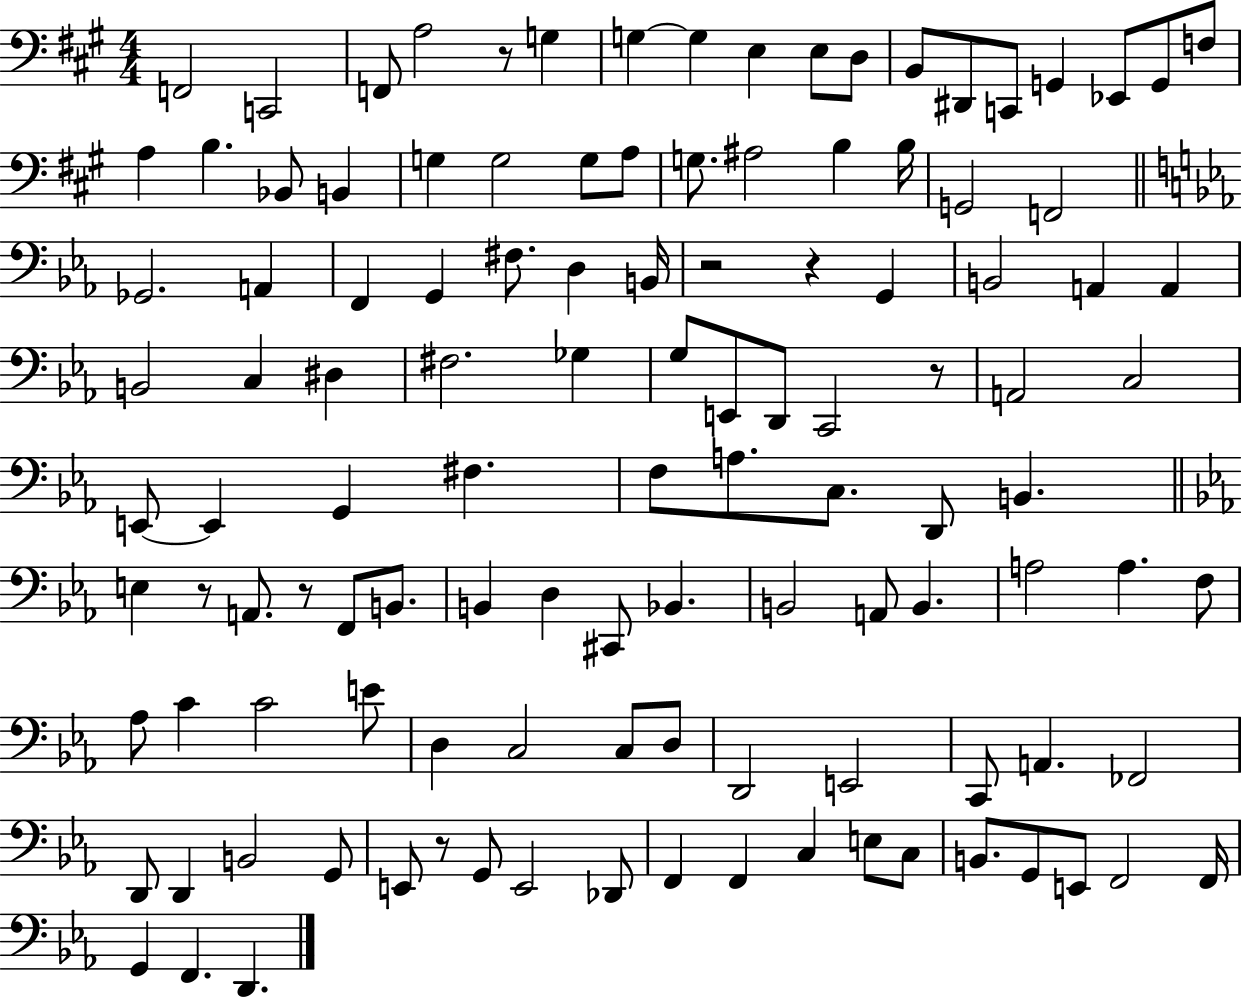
F2/h C2/h F2/e A3/h R/e G3/q G3/q G3/q E3/q E3/e D3/e B2/e D#2/e C2/e G2/q Eb2/e G2/e F3/e A3/q B3/q. Bb2/e B2/q G3/q G3/h G3/e A3/e G3/e. A#3/h B3/q B3/s G2/h F2/h Gb2/h. A2/q F2/q G2/q F#3/e. D3/q B2/s R/h R/q G2/q B2/h A2/q A2/q B2/h C3/q D#3/q F#3/h. Gb3/q G3/e E2/e D2/e C2/h R/e A2/h C3/h E2/e E2/q G2/q F#3/q. F3/e A3/e. C3/e. D2/e B2/q. E3/q R/e A2/e. R/e F2/e B2/e. B2/q D3/q C#2/e Bb2/q. B2/h A2/e B2/q. A3/h A3/q. F3/e Ab3/e C4/q C4/h E4/e D3/q C3/h C3/e D3/e D2/h E2/h C2/e A2/q. Fb2/h D2/e D2/q B2/h G2/e E2/e R/e G2/e E2/h Db2/e F2/q F2/q C3/q E3/e C3/e B2/e. G2/e E2/e F2/h F2/s G2/q F2/q. D2/q.